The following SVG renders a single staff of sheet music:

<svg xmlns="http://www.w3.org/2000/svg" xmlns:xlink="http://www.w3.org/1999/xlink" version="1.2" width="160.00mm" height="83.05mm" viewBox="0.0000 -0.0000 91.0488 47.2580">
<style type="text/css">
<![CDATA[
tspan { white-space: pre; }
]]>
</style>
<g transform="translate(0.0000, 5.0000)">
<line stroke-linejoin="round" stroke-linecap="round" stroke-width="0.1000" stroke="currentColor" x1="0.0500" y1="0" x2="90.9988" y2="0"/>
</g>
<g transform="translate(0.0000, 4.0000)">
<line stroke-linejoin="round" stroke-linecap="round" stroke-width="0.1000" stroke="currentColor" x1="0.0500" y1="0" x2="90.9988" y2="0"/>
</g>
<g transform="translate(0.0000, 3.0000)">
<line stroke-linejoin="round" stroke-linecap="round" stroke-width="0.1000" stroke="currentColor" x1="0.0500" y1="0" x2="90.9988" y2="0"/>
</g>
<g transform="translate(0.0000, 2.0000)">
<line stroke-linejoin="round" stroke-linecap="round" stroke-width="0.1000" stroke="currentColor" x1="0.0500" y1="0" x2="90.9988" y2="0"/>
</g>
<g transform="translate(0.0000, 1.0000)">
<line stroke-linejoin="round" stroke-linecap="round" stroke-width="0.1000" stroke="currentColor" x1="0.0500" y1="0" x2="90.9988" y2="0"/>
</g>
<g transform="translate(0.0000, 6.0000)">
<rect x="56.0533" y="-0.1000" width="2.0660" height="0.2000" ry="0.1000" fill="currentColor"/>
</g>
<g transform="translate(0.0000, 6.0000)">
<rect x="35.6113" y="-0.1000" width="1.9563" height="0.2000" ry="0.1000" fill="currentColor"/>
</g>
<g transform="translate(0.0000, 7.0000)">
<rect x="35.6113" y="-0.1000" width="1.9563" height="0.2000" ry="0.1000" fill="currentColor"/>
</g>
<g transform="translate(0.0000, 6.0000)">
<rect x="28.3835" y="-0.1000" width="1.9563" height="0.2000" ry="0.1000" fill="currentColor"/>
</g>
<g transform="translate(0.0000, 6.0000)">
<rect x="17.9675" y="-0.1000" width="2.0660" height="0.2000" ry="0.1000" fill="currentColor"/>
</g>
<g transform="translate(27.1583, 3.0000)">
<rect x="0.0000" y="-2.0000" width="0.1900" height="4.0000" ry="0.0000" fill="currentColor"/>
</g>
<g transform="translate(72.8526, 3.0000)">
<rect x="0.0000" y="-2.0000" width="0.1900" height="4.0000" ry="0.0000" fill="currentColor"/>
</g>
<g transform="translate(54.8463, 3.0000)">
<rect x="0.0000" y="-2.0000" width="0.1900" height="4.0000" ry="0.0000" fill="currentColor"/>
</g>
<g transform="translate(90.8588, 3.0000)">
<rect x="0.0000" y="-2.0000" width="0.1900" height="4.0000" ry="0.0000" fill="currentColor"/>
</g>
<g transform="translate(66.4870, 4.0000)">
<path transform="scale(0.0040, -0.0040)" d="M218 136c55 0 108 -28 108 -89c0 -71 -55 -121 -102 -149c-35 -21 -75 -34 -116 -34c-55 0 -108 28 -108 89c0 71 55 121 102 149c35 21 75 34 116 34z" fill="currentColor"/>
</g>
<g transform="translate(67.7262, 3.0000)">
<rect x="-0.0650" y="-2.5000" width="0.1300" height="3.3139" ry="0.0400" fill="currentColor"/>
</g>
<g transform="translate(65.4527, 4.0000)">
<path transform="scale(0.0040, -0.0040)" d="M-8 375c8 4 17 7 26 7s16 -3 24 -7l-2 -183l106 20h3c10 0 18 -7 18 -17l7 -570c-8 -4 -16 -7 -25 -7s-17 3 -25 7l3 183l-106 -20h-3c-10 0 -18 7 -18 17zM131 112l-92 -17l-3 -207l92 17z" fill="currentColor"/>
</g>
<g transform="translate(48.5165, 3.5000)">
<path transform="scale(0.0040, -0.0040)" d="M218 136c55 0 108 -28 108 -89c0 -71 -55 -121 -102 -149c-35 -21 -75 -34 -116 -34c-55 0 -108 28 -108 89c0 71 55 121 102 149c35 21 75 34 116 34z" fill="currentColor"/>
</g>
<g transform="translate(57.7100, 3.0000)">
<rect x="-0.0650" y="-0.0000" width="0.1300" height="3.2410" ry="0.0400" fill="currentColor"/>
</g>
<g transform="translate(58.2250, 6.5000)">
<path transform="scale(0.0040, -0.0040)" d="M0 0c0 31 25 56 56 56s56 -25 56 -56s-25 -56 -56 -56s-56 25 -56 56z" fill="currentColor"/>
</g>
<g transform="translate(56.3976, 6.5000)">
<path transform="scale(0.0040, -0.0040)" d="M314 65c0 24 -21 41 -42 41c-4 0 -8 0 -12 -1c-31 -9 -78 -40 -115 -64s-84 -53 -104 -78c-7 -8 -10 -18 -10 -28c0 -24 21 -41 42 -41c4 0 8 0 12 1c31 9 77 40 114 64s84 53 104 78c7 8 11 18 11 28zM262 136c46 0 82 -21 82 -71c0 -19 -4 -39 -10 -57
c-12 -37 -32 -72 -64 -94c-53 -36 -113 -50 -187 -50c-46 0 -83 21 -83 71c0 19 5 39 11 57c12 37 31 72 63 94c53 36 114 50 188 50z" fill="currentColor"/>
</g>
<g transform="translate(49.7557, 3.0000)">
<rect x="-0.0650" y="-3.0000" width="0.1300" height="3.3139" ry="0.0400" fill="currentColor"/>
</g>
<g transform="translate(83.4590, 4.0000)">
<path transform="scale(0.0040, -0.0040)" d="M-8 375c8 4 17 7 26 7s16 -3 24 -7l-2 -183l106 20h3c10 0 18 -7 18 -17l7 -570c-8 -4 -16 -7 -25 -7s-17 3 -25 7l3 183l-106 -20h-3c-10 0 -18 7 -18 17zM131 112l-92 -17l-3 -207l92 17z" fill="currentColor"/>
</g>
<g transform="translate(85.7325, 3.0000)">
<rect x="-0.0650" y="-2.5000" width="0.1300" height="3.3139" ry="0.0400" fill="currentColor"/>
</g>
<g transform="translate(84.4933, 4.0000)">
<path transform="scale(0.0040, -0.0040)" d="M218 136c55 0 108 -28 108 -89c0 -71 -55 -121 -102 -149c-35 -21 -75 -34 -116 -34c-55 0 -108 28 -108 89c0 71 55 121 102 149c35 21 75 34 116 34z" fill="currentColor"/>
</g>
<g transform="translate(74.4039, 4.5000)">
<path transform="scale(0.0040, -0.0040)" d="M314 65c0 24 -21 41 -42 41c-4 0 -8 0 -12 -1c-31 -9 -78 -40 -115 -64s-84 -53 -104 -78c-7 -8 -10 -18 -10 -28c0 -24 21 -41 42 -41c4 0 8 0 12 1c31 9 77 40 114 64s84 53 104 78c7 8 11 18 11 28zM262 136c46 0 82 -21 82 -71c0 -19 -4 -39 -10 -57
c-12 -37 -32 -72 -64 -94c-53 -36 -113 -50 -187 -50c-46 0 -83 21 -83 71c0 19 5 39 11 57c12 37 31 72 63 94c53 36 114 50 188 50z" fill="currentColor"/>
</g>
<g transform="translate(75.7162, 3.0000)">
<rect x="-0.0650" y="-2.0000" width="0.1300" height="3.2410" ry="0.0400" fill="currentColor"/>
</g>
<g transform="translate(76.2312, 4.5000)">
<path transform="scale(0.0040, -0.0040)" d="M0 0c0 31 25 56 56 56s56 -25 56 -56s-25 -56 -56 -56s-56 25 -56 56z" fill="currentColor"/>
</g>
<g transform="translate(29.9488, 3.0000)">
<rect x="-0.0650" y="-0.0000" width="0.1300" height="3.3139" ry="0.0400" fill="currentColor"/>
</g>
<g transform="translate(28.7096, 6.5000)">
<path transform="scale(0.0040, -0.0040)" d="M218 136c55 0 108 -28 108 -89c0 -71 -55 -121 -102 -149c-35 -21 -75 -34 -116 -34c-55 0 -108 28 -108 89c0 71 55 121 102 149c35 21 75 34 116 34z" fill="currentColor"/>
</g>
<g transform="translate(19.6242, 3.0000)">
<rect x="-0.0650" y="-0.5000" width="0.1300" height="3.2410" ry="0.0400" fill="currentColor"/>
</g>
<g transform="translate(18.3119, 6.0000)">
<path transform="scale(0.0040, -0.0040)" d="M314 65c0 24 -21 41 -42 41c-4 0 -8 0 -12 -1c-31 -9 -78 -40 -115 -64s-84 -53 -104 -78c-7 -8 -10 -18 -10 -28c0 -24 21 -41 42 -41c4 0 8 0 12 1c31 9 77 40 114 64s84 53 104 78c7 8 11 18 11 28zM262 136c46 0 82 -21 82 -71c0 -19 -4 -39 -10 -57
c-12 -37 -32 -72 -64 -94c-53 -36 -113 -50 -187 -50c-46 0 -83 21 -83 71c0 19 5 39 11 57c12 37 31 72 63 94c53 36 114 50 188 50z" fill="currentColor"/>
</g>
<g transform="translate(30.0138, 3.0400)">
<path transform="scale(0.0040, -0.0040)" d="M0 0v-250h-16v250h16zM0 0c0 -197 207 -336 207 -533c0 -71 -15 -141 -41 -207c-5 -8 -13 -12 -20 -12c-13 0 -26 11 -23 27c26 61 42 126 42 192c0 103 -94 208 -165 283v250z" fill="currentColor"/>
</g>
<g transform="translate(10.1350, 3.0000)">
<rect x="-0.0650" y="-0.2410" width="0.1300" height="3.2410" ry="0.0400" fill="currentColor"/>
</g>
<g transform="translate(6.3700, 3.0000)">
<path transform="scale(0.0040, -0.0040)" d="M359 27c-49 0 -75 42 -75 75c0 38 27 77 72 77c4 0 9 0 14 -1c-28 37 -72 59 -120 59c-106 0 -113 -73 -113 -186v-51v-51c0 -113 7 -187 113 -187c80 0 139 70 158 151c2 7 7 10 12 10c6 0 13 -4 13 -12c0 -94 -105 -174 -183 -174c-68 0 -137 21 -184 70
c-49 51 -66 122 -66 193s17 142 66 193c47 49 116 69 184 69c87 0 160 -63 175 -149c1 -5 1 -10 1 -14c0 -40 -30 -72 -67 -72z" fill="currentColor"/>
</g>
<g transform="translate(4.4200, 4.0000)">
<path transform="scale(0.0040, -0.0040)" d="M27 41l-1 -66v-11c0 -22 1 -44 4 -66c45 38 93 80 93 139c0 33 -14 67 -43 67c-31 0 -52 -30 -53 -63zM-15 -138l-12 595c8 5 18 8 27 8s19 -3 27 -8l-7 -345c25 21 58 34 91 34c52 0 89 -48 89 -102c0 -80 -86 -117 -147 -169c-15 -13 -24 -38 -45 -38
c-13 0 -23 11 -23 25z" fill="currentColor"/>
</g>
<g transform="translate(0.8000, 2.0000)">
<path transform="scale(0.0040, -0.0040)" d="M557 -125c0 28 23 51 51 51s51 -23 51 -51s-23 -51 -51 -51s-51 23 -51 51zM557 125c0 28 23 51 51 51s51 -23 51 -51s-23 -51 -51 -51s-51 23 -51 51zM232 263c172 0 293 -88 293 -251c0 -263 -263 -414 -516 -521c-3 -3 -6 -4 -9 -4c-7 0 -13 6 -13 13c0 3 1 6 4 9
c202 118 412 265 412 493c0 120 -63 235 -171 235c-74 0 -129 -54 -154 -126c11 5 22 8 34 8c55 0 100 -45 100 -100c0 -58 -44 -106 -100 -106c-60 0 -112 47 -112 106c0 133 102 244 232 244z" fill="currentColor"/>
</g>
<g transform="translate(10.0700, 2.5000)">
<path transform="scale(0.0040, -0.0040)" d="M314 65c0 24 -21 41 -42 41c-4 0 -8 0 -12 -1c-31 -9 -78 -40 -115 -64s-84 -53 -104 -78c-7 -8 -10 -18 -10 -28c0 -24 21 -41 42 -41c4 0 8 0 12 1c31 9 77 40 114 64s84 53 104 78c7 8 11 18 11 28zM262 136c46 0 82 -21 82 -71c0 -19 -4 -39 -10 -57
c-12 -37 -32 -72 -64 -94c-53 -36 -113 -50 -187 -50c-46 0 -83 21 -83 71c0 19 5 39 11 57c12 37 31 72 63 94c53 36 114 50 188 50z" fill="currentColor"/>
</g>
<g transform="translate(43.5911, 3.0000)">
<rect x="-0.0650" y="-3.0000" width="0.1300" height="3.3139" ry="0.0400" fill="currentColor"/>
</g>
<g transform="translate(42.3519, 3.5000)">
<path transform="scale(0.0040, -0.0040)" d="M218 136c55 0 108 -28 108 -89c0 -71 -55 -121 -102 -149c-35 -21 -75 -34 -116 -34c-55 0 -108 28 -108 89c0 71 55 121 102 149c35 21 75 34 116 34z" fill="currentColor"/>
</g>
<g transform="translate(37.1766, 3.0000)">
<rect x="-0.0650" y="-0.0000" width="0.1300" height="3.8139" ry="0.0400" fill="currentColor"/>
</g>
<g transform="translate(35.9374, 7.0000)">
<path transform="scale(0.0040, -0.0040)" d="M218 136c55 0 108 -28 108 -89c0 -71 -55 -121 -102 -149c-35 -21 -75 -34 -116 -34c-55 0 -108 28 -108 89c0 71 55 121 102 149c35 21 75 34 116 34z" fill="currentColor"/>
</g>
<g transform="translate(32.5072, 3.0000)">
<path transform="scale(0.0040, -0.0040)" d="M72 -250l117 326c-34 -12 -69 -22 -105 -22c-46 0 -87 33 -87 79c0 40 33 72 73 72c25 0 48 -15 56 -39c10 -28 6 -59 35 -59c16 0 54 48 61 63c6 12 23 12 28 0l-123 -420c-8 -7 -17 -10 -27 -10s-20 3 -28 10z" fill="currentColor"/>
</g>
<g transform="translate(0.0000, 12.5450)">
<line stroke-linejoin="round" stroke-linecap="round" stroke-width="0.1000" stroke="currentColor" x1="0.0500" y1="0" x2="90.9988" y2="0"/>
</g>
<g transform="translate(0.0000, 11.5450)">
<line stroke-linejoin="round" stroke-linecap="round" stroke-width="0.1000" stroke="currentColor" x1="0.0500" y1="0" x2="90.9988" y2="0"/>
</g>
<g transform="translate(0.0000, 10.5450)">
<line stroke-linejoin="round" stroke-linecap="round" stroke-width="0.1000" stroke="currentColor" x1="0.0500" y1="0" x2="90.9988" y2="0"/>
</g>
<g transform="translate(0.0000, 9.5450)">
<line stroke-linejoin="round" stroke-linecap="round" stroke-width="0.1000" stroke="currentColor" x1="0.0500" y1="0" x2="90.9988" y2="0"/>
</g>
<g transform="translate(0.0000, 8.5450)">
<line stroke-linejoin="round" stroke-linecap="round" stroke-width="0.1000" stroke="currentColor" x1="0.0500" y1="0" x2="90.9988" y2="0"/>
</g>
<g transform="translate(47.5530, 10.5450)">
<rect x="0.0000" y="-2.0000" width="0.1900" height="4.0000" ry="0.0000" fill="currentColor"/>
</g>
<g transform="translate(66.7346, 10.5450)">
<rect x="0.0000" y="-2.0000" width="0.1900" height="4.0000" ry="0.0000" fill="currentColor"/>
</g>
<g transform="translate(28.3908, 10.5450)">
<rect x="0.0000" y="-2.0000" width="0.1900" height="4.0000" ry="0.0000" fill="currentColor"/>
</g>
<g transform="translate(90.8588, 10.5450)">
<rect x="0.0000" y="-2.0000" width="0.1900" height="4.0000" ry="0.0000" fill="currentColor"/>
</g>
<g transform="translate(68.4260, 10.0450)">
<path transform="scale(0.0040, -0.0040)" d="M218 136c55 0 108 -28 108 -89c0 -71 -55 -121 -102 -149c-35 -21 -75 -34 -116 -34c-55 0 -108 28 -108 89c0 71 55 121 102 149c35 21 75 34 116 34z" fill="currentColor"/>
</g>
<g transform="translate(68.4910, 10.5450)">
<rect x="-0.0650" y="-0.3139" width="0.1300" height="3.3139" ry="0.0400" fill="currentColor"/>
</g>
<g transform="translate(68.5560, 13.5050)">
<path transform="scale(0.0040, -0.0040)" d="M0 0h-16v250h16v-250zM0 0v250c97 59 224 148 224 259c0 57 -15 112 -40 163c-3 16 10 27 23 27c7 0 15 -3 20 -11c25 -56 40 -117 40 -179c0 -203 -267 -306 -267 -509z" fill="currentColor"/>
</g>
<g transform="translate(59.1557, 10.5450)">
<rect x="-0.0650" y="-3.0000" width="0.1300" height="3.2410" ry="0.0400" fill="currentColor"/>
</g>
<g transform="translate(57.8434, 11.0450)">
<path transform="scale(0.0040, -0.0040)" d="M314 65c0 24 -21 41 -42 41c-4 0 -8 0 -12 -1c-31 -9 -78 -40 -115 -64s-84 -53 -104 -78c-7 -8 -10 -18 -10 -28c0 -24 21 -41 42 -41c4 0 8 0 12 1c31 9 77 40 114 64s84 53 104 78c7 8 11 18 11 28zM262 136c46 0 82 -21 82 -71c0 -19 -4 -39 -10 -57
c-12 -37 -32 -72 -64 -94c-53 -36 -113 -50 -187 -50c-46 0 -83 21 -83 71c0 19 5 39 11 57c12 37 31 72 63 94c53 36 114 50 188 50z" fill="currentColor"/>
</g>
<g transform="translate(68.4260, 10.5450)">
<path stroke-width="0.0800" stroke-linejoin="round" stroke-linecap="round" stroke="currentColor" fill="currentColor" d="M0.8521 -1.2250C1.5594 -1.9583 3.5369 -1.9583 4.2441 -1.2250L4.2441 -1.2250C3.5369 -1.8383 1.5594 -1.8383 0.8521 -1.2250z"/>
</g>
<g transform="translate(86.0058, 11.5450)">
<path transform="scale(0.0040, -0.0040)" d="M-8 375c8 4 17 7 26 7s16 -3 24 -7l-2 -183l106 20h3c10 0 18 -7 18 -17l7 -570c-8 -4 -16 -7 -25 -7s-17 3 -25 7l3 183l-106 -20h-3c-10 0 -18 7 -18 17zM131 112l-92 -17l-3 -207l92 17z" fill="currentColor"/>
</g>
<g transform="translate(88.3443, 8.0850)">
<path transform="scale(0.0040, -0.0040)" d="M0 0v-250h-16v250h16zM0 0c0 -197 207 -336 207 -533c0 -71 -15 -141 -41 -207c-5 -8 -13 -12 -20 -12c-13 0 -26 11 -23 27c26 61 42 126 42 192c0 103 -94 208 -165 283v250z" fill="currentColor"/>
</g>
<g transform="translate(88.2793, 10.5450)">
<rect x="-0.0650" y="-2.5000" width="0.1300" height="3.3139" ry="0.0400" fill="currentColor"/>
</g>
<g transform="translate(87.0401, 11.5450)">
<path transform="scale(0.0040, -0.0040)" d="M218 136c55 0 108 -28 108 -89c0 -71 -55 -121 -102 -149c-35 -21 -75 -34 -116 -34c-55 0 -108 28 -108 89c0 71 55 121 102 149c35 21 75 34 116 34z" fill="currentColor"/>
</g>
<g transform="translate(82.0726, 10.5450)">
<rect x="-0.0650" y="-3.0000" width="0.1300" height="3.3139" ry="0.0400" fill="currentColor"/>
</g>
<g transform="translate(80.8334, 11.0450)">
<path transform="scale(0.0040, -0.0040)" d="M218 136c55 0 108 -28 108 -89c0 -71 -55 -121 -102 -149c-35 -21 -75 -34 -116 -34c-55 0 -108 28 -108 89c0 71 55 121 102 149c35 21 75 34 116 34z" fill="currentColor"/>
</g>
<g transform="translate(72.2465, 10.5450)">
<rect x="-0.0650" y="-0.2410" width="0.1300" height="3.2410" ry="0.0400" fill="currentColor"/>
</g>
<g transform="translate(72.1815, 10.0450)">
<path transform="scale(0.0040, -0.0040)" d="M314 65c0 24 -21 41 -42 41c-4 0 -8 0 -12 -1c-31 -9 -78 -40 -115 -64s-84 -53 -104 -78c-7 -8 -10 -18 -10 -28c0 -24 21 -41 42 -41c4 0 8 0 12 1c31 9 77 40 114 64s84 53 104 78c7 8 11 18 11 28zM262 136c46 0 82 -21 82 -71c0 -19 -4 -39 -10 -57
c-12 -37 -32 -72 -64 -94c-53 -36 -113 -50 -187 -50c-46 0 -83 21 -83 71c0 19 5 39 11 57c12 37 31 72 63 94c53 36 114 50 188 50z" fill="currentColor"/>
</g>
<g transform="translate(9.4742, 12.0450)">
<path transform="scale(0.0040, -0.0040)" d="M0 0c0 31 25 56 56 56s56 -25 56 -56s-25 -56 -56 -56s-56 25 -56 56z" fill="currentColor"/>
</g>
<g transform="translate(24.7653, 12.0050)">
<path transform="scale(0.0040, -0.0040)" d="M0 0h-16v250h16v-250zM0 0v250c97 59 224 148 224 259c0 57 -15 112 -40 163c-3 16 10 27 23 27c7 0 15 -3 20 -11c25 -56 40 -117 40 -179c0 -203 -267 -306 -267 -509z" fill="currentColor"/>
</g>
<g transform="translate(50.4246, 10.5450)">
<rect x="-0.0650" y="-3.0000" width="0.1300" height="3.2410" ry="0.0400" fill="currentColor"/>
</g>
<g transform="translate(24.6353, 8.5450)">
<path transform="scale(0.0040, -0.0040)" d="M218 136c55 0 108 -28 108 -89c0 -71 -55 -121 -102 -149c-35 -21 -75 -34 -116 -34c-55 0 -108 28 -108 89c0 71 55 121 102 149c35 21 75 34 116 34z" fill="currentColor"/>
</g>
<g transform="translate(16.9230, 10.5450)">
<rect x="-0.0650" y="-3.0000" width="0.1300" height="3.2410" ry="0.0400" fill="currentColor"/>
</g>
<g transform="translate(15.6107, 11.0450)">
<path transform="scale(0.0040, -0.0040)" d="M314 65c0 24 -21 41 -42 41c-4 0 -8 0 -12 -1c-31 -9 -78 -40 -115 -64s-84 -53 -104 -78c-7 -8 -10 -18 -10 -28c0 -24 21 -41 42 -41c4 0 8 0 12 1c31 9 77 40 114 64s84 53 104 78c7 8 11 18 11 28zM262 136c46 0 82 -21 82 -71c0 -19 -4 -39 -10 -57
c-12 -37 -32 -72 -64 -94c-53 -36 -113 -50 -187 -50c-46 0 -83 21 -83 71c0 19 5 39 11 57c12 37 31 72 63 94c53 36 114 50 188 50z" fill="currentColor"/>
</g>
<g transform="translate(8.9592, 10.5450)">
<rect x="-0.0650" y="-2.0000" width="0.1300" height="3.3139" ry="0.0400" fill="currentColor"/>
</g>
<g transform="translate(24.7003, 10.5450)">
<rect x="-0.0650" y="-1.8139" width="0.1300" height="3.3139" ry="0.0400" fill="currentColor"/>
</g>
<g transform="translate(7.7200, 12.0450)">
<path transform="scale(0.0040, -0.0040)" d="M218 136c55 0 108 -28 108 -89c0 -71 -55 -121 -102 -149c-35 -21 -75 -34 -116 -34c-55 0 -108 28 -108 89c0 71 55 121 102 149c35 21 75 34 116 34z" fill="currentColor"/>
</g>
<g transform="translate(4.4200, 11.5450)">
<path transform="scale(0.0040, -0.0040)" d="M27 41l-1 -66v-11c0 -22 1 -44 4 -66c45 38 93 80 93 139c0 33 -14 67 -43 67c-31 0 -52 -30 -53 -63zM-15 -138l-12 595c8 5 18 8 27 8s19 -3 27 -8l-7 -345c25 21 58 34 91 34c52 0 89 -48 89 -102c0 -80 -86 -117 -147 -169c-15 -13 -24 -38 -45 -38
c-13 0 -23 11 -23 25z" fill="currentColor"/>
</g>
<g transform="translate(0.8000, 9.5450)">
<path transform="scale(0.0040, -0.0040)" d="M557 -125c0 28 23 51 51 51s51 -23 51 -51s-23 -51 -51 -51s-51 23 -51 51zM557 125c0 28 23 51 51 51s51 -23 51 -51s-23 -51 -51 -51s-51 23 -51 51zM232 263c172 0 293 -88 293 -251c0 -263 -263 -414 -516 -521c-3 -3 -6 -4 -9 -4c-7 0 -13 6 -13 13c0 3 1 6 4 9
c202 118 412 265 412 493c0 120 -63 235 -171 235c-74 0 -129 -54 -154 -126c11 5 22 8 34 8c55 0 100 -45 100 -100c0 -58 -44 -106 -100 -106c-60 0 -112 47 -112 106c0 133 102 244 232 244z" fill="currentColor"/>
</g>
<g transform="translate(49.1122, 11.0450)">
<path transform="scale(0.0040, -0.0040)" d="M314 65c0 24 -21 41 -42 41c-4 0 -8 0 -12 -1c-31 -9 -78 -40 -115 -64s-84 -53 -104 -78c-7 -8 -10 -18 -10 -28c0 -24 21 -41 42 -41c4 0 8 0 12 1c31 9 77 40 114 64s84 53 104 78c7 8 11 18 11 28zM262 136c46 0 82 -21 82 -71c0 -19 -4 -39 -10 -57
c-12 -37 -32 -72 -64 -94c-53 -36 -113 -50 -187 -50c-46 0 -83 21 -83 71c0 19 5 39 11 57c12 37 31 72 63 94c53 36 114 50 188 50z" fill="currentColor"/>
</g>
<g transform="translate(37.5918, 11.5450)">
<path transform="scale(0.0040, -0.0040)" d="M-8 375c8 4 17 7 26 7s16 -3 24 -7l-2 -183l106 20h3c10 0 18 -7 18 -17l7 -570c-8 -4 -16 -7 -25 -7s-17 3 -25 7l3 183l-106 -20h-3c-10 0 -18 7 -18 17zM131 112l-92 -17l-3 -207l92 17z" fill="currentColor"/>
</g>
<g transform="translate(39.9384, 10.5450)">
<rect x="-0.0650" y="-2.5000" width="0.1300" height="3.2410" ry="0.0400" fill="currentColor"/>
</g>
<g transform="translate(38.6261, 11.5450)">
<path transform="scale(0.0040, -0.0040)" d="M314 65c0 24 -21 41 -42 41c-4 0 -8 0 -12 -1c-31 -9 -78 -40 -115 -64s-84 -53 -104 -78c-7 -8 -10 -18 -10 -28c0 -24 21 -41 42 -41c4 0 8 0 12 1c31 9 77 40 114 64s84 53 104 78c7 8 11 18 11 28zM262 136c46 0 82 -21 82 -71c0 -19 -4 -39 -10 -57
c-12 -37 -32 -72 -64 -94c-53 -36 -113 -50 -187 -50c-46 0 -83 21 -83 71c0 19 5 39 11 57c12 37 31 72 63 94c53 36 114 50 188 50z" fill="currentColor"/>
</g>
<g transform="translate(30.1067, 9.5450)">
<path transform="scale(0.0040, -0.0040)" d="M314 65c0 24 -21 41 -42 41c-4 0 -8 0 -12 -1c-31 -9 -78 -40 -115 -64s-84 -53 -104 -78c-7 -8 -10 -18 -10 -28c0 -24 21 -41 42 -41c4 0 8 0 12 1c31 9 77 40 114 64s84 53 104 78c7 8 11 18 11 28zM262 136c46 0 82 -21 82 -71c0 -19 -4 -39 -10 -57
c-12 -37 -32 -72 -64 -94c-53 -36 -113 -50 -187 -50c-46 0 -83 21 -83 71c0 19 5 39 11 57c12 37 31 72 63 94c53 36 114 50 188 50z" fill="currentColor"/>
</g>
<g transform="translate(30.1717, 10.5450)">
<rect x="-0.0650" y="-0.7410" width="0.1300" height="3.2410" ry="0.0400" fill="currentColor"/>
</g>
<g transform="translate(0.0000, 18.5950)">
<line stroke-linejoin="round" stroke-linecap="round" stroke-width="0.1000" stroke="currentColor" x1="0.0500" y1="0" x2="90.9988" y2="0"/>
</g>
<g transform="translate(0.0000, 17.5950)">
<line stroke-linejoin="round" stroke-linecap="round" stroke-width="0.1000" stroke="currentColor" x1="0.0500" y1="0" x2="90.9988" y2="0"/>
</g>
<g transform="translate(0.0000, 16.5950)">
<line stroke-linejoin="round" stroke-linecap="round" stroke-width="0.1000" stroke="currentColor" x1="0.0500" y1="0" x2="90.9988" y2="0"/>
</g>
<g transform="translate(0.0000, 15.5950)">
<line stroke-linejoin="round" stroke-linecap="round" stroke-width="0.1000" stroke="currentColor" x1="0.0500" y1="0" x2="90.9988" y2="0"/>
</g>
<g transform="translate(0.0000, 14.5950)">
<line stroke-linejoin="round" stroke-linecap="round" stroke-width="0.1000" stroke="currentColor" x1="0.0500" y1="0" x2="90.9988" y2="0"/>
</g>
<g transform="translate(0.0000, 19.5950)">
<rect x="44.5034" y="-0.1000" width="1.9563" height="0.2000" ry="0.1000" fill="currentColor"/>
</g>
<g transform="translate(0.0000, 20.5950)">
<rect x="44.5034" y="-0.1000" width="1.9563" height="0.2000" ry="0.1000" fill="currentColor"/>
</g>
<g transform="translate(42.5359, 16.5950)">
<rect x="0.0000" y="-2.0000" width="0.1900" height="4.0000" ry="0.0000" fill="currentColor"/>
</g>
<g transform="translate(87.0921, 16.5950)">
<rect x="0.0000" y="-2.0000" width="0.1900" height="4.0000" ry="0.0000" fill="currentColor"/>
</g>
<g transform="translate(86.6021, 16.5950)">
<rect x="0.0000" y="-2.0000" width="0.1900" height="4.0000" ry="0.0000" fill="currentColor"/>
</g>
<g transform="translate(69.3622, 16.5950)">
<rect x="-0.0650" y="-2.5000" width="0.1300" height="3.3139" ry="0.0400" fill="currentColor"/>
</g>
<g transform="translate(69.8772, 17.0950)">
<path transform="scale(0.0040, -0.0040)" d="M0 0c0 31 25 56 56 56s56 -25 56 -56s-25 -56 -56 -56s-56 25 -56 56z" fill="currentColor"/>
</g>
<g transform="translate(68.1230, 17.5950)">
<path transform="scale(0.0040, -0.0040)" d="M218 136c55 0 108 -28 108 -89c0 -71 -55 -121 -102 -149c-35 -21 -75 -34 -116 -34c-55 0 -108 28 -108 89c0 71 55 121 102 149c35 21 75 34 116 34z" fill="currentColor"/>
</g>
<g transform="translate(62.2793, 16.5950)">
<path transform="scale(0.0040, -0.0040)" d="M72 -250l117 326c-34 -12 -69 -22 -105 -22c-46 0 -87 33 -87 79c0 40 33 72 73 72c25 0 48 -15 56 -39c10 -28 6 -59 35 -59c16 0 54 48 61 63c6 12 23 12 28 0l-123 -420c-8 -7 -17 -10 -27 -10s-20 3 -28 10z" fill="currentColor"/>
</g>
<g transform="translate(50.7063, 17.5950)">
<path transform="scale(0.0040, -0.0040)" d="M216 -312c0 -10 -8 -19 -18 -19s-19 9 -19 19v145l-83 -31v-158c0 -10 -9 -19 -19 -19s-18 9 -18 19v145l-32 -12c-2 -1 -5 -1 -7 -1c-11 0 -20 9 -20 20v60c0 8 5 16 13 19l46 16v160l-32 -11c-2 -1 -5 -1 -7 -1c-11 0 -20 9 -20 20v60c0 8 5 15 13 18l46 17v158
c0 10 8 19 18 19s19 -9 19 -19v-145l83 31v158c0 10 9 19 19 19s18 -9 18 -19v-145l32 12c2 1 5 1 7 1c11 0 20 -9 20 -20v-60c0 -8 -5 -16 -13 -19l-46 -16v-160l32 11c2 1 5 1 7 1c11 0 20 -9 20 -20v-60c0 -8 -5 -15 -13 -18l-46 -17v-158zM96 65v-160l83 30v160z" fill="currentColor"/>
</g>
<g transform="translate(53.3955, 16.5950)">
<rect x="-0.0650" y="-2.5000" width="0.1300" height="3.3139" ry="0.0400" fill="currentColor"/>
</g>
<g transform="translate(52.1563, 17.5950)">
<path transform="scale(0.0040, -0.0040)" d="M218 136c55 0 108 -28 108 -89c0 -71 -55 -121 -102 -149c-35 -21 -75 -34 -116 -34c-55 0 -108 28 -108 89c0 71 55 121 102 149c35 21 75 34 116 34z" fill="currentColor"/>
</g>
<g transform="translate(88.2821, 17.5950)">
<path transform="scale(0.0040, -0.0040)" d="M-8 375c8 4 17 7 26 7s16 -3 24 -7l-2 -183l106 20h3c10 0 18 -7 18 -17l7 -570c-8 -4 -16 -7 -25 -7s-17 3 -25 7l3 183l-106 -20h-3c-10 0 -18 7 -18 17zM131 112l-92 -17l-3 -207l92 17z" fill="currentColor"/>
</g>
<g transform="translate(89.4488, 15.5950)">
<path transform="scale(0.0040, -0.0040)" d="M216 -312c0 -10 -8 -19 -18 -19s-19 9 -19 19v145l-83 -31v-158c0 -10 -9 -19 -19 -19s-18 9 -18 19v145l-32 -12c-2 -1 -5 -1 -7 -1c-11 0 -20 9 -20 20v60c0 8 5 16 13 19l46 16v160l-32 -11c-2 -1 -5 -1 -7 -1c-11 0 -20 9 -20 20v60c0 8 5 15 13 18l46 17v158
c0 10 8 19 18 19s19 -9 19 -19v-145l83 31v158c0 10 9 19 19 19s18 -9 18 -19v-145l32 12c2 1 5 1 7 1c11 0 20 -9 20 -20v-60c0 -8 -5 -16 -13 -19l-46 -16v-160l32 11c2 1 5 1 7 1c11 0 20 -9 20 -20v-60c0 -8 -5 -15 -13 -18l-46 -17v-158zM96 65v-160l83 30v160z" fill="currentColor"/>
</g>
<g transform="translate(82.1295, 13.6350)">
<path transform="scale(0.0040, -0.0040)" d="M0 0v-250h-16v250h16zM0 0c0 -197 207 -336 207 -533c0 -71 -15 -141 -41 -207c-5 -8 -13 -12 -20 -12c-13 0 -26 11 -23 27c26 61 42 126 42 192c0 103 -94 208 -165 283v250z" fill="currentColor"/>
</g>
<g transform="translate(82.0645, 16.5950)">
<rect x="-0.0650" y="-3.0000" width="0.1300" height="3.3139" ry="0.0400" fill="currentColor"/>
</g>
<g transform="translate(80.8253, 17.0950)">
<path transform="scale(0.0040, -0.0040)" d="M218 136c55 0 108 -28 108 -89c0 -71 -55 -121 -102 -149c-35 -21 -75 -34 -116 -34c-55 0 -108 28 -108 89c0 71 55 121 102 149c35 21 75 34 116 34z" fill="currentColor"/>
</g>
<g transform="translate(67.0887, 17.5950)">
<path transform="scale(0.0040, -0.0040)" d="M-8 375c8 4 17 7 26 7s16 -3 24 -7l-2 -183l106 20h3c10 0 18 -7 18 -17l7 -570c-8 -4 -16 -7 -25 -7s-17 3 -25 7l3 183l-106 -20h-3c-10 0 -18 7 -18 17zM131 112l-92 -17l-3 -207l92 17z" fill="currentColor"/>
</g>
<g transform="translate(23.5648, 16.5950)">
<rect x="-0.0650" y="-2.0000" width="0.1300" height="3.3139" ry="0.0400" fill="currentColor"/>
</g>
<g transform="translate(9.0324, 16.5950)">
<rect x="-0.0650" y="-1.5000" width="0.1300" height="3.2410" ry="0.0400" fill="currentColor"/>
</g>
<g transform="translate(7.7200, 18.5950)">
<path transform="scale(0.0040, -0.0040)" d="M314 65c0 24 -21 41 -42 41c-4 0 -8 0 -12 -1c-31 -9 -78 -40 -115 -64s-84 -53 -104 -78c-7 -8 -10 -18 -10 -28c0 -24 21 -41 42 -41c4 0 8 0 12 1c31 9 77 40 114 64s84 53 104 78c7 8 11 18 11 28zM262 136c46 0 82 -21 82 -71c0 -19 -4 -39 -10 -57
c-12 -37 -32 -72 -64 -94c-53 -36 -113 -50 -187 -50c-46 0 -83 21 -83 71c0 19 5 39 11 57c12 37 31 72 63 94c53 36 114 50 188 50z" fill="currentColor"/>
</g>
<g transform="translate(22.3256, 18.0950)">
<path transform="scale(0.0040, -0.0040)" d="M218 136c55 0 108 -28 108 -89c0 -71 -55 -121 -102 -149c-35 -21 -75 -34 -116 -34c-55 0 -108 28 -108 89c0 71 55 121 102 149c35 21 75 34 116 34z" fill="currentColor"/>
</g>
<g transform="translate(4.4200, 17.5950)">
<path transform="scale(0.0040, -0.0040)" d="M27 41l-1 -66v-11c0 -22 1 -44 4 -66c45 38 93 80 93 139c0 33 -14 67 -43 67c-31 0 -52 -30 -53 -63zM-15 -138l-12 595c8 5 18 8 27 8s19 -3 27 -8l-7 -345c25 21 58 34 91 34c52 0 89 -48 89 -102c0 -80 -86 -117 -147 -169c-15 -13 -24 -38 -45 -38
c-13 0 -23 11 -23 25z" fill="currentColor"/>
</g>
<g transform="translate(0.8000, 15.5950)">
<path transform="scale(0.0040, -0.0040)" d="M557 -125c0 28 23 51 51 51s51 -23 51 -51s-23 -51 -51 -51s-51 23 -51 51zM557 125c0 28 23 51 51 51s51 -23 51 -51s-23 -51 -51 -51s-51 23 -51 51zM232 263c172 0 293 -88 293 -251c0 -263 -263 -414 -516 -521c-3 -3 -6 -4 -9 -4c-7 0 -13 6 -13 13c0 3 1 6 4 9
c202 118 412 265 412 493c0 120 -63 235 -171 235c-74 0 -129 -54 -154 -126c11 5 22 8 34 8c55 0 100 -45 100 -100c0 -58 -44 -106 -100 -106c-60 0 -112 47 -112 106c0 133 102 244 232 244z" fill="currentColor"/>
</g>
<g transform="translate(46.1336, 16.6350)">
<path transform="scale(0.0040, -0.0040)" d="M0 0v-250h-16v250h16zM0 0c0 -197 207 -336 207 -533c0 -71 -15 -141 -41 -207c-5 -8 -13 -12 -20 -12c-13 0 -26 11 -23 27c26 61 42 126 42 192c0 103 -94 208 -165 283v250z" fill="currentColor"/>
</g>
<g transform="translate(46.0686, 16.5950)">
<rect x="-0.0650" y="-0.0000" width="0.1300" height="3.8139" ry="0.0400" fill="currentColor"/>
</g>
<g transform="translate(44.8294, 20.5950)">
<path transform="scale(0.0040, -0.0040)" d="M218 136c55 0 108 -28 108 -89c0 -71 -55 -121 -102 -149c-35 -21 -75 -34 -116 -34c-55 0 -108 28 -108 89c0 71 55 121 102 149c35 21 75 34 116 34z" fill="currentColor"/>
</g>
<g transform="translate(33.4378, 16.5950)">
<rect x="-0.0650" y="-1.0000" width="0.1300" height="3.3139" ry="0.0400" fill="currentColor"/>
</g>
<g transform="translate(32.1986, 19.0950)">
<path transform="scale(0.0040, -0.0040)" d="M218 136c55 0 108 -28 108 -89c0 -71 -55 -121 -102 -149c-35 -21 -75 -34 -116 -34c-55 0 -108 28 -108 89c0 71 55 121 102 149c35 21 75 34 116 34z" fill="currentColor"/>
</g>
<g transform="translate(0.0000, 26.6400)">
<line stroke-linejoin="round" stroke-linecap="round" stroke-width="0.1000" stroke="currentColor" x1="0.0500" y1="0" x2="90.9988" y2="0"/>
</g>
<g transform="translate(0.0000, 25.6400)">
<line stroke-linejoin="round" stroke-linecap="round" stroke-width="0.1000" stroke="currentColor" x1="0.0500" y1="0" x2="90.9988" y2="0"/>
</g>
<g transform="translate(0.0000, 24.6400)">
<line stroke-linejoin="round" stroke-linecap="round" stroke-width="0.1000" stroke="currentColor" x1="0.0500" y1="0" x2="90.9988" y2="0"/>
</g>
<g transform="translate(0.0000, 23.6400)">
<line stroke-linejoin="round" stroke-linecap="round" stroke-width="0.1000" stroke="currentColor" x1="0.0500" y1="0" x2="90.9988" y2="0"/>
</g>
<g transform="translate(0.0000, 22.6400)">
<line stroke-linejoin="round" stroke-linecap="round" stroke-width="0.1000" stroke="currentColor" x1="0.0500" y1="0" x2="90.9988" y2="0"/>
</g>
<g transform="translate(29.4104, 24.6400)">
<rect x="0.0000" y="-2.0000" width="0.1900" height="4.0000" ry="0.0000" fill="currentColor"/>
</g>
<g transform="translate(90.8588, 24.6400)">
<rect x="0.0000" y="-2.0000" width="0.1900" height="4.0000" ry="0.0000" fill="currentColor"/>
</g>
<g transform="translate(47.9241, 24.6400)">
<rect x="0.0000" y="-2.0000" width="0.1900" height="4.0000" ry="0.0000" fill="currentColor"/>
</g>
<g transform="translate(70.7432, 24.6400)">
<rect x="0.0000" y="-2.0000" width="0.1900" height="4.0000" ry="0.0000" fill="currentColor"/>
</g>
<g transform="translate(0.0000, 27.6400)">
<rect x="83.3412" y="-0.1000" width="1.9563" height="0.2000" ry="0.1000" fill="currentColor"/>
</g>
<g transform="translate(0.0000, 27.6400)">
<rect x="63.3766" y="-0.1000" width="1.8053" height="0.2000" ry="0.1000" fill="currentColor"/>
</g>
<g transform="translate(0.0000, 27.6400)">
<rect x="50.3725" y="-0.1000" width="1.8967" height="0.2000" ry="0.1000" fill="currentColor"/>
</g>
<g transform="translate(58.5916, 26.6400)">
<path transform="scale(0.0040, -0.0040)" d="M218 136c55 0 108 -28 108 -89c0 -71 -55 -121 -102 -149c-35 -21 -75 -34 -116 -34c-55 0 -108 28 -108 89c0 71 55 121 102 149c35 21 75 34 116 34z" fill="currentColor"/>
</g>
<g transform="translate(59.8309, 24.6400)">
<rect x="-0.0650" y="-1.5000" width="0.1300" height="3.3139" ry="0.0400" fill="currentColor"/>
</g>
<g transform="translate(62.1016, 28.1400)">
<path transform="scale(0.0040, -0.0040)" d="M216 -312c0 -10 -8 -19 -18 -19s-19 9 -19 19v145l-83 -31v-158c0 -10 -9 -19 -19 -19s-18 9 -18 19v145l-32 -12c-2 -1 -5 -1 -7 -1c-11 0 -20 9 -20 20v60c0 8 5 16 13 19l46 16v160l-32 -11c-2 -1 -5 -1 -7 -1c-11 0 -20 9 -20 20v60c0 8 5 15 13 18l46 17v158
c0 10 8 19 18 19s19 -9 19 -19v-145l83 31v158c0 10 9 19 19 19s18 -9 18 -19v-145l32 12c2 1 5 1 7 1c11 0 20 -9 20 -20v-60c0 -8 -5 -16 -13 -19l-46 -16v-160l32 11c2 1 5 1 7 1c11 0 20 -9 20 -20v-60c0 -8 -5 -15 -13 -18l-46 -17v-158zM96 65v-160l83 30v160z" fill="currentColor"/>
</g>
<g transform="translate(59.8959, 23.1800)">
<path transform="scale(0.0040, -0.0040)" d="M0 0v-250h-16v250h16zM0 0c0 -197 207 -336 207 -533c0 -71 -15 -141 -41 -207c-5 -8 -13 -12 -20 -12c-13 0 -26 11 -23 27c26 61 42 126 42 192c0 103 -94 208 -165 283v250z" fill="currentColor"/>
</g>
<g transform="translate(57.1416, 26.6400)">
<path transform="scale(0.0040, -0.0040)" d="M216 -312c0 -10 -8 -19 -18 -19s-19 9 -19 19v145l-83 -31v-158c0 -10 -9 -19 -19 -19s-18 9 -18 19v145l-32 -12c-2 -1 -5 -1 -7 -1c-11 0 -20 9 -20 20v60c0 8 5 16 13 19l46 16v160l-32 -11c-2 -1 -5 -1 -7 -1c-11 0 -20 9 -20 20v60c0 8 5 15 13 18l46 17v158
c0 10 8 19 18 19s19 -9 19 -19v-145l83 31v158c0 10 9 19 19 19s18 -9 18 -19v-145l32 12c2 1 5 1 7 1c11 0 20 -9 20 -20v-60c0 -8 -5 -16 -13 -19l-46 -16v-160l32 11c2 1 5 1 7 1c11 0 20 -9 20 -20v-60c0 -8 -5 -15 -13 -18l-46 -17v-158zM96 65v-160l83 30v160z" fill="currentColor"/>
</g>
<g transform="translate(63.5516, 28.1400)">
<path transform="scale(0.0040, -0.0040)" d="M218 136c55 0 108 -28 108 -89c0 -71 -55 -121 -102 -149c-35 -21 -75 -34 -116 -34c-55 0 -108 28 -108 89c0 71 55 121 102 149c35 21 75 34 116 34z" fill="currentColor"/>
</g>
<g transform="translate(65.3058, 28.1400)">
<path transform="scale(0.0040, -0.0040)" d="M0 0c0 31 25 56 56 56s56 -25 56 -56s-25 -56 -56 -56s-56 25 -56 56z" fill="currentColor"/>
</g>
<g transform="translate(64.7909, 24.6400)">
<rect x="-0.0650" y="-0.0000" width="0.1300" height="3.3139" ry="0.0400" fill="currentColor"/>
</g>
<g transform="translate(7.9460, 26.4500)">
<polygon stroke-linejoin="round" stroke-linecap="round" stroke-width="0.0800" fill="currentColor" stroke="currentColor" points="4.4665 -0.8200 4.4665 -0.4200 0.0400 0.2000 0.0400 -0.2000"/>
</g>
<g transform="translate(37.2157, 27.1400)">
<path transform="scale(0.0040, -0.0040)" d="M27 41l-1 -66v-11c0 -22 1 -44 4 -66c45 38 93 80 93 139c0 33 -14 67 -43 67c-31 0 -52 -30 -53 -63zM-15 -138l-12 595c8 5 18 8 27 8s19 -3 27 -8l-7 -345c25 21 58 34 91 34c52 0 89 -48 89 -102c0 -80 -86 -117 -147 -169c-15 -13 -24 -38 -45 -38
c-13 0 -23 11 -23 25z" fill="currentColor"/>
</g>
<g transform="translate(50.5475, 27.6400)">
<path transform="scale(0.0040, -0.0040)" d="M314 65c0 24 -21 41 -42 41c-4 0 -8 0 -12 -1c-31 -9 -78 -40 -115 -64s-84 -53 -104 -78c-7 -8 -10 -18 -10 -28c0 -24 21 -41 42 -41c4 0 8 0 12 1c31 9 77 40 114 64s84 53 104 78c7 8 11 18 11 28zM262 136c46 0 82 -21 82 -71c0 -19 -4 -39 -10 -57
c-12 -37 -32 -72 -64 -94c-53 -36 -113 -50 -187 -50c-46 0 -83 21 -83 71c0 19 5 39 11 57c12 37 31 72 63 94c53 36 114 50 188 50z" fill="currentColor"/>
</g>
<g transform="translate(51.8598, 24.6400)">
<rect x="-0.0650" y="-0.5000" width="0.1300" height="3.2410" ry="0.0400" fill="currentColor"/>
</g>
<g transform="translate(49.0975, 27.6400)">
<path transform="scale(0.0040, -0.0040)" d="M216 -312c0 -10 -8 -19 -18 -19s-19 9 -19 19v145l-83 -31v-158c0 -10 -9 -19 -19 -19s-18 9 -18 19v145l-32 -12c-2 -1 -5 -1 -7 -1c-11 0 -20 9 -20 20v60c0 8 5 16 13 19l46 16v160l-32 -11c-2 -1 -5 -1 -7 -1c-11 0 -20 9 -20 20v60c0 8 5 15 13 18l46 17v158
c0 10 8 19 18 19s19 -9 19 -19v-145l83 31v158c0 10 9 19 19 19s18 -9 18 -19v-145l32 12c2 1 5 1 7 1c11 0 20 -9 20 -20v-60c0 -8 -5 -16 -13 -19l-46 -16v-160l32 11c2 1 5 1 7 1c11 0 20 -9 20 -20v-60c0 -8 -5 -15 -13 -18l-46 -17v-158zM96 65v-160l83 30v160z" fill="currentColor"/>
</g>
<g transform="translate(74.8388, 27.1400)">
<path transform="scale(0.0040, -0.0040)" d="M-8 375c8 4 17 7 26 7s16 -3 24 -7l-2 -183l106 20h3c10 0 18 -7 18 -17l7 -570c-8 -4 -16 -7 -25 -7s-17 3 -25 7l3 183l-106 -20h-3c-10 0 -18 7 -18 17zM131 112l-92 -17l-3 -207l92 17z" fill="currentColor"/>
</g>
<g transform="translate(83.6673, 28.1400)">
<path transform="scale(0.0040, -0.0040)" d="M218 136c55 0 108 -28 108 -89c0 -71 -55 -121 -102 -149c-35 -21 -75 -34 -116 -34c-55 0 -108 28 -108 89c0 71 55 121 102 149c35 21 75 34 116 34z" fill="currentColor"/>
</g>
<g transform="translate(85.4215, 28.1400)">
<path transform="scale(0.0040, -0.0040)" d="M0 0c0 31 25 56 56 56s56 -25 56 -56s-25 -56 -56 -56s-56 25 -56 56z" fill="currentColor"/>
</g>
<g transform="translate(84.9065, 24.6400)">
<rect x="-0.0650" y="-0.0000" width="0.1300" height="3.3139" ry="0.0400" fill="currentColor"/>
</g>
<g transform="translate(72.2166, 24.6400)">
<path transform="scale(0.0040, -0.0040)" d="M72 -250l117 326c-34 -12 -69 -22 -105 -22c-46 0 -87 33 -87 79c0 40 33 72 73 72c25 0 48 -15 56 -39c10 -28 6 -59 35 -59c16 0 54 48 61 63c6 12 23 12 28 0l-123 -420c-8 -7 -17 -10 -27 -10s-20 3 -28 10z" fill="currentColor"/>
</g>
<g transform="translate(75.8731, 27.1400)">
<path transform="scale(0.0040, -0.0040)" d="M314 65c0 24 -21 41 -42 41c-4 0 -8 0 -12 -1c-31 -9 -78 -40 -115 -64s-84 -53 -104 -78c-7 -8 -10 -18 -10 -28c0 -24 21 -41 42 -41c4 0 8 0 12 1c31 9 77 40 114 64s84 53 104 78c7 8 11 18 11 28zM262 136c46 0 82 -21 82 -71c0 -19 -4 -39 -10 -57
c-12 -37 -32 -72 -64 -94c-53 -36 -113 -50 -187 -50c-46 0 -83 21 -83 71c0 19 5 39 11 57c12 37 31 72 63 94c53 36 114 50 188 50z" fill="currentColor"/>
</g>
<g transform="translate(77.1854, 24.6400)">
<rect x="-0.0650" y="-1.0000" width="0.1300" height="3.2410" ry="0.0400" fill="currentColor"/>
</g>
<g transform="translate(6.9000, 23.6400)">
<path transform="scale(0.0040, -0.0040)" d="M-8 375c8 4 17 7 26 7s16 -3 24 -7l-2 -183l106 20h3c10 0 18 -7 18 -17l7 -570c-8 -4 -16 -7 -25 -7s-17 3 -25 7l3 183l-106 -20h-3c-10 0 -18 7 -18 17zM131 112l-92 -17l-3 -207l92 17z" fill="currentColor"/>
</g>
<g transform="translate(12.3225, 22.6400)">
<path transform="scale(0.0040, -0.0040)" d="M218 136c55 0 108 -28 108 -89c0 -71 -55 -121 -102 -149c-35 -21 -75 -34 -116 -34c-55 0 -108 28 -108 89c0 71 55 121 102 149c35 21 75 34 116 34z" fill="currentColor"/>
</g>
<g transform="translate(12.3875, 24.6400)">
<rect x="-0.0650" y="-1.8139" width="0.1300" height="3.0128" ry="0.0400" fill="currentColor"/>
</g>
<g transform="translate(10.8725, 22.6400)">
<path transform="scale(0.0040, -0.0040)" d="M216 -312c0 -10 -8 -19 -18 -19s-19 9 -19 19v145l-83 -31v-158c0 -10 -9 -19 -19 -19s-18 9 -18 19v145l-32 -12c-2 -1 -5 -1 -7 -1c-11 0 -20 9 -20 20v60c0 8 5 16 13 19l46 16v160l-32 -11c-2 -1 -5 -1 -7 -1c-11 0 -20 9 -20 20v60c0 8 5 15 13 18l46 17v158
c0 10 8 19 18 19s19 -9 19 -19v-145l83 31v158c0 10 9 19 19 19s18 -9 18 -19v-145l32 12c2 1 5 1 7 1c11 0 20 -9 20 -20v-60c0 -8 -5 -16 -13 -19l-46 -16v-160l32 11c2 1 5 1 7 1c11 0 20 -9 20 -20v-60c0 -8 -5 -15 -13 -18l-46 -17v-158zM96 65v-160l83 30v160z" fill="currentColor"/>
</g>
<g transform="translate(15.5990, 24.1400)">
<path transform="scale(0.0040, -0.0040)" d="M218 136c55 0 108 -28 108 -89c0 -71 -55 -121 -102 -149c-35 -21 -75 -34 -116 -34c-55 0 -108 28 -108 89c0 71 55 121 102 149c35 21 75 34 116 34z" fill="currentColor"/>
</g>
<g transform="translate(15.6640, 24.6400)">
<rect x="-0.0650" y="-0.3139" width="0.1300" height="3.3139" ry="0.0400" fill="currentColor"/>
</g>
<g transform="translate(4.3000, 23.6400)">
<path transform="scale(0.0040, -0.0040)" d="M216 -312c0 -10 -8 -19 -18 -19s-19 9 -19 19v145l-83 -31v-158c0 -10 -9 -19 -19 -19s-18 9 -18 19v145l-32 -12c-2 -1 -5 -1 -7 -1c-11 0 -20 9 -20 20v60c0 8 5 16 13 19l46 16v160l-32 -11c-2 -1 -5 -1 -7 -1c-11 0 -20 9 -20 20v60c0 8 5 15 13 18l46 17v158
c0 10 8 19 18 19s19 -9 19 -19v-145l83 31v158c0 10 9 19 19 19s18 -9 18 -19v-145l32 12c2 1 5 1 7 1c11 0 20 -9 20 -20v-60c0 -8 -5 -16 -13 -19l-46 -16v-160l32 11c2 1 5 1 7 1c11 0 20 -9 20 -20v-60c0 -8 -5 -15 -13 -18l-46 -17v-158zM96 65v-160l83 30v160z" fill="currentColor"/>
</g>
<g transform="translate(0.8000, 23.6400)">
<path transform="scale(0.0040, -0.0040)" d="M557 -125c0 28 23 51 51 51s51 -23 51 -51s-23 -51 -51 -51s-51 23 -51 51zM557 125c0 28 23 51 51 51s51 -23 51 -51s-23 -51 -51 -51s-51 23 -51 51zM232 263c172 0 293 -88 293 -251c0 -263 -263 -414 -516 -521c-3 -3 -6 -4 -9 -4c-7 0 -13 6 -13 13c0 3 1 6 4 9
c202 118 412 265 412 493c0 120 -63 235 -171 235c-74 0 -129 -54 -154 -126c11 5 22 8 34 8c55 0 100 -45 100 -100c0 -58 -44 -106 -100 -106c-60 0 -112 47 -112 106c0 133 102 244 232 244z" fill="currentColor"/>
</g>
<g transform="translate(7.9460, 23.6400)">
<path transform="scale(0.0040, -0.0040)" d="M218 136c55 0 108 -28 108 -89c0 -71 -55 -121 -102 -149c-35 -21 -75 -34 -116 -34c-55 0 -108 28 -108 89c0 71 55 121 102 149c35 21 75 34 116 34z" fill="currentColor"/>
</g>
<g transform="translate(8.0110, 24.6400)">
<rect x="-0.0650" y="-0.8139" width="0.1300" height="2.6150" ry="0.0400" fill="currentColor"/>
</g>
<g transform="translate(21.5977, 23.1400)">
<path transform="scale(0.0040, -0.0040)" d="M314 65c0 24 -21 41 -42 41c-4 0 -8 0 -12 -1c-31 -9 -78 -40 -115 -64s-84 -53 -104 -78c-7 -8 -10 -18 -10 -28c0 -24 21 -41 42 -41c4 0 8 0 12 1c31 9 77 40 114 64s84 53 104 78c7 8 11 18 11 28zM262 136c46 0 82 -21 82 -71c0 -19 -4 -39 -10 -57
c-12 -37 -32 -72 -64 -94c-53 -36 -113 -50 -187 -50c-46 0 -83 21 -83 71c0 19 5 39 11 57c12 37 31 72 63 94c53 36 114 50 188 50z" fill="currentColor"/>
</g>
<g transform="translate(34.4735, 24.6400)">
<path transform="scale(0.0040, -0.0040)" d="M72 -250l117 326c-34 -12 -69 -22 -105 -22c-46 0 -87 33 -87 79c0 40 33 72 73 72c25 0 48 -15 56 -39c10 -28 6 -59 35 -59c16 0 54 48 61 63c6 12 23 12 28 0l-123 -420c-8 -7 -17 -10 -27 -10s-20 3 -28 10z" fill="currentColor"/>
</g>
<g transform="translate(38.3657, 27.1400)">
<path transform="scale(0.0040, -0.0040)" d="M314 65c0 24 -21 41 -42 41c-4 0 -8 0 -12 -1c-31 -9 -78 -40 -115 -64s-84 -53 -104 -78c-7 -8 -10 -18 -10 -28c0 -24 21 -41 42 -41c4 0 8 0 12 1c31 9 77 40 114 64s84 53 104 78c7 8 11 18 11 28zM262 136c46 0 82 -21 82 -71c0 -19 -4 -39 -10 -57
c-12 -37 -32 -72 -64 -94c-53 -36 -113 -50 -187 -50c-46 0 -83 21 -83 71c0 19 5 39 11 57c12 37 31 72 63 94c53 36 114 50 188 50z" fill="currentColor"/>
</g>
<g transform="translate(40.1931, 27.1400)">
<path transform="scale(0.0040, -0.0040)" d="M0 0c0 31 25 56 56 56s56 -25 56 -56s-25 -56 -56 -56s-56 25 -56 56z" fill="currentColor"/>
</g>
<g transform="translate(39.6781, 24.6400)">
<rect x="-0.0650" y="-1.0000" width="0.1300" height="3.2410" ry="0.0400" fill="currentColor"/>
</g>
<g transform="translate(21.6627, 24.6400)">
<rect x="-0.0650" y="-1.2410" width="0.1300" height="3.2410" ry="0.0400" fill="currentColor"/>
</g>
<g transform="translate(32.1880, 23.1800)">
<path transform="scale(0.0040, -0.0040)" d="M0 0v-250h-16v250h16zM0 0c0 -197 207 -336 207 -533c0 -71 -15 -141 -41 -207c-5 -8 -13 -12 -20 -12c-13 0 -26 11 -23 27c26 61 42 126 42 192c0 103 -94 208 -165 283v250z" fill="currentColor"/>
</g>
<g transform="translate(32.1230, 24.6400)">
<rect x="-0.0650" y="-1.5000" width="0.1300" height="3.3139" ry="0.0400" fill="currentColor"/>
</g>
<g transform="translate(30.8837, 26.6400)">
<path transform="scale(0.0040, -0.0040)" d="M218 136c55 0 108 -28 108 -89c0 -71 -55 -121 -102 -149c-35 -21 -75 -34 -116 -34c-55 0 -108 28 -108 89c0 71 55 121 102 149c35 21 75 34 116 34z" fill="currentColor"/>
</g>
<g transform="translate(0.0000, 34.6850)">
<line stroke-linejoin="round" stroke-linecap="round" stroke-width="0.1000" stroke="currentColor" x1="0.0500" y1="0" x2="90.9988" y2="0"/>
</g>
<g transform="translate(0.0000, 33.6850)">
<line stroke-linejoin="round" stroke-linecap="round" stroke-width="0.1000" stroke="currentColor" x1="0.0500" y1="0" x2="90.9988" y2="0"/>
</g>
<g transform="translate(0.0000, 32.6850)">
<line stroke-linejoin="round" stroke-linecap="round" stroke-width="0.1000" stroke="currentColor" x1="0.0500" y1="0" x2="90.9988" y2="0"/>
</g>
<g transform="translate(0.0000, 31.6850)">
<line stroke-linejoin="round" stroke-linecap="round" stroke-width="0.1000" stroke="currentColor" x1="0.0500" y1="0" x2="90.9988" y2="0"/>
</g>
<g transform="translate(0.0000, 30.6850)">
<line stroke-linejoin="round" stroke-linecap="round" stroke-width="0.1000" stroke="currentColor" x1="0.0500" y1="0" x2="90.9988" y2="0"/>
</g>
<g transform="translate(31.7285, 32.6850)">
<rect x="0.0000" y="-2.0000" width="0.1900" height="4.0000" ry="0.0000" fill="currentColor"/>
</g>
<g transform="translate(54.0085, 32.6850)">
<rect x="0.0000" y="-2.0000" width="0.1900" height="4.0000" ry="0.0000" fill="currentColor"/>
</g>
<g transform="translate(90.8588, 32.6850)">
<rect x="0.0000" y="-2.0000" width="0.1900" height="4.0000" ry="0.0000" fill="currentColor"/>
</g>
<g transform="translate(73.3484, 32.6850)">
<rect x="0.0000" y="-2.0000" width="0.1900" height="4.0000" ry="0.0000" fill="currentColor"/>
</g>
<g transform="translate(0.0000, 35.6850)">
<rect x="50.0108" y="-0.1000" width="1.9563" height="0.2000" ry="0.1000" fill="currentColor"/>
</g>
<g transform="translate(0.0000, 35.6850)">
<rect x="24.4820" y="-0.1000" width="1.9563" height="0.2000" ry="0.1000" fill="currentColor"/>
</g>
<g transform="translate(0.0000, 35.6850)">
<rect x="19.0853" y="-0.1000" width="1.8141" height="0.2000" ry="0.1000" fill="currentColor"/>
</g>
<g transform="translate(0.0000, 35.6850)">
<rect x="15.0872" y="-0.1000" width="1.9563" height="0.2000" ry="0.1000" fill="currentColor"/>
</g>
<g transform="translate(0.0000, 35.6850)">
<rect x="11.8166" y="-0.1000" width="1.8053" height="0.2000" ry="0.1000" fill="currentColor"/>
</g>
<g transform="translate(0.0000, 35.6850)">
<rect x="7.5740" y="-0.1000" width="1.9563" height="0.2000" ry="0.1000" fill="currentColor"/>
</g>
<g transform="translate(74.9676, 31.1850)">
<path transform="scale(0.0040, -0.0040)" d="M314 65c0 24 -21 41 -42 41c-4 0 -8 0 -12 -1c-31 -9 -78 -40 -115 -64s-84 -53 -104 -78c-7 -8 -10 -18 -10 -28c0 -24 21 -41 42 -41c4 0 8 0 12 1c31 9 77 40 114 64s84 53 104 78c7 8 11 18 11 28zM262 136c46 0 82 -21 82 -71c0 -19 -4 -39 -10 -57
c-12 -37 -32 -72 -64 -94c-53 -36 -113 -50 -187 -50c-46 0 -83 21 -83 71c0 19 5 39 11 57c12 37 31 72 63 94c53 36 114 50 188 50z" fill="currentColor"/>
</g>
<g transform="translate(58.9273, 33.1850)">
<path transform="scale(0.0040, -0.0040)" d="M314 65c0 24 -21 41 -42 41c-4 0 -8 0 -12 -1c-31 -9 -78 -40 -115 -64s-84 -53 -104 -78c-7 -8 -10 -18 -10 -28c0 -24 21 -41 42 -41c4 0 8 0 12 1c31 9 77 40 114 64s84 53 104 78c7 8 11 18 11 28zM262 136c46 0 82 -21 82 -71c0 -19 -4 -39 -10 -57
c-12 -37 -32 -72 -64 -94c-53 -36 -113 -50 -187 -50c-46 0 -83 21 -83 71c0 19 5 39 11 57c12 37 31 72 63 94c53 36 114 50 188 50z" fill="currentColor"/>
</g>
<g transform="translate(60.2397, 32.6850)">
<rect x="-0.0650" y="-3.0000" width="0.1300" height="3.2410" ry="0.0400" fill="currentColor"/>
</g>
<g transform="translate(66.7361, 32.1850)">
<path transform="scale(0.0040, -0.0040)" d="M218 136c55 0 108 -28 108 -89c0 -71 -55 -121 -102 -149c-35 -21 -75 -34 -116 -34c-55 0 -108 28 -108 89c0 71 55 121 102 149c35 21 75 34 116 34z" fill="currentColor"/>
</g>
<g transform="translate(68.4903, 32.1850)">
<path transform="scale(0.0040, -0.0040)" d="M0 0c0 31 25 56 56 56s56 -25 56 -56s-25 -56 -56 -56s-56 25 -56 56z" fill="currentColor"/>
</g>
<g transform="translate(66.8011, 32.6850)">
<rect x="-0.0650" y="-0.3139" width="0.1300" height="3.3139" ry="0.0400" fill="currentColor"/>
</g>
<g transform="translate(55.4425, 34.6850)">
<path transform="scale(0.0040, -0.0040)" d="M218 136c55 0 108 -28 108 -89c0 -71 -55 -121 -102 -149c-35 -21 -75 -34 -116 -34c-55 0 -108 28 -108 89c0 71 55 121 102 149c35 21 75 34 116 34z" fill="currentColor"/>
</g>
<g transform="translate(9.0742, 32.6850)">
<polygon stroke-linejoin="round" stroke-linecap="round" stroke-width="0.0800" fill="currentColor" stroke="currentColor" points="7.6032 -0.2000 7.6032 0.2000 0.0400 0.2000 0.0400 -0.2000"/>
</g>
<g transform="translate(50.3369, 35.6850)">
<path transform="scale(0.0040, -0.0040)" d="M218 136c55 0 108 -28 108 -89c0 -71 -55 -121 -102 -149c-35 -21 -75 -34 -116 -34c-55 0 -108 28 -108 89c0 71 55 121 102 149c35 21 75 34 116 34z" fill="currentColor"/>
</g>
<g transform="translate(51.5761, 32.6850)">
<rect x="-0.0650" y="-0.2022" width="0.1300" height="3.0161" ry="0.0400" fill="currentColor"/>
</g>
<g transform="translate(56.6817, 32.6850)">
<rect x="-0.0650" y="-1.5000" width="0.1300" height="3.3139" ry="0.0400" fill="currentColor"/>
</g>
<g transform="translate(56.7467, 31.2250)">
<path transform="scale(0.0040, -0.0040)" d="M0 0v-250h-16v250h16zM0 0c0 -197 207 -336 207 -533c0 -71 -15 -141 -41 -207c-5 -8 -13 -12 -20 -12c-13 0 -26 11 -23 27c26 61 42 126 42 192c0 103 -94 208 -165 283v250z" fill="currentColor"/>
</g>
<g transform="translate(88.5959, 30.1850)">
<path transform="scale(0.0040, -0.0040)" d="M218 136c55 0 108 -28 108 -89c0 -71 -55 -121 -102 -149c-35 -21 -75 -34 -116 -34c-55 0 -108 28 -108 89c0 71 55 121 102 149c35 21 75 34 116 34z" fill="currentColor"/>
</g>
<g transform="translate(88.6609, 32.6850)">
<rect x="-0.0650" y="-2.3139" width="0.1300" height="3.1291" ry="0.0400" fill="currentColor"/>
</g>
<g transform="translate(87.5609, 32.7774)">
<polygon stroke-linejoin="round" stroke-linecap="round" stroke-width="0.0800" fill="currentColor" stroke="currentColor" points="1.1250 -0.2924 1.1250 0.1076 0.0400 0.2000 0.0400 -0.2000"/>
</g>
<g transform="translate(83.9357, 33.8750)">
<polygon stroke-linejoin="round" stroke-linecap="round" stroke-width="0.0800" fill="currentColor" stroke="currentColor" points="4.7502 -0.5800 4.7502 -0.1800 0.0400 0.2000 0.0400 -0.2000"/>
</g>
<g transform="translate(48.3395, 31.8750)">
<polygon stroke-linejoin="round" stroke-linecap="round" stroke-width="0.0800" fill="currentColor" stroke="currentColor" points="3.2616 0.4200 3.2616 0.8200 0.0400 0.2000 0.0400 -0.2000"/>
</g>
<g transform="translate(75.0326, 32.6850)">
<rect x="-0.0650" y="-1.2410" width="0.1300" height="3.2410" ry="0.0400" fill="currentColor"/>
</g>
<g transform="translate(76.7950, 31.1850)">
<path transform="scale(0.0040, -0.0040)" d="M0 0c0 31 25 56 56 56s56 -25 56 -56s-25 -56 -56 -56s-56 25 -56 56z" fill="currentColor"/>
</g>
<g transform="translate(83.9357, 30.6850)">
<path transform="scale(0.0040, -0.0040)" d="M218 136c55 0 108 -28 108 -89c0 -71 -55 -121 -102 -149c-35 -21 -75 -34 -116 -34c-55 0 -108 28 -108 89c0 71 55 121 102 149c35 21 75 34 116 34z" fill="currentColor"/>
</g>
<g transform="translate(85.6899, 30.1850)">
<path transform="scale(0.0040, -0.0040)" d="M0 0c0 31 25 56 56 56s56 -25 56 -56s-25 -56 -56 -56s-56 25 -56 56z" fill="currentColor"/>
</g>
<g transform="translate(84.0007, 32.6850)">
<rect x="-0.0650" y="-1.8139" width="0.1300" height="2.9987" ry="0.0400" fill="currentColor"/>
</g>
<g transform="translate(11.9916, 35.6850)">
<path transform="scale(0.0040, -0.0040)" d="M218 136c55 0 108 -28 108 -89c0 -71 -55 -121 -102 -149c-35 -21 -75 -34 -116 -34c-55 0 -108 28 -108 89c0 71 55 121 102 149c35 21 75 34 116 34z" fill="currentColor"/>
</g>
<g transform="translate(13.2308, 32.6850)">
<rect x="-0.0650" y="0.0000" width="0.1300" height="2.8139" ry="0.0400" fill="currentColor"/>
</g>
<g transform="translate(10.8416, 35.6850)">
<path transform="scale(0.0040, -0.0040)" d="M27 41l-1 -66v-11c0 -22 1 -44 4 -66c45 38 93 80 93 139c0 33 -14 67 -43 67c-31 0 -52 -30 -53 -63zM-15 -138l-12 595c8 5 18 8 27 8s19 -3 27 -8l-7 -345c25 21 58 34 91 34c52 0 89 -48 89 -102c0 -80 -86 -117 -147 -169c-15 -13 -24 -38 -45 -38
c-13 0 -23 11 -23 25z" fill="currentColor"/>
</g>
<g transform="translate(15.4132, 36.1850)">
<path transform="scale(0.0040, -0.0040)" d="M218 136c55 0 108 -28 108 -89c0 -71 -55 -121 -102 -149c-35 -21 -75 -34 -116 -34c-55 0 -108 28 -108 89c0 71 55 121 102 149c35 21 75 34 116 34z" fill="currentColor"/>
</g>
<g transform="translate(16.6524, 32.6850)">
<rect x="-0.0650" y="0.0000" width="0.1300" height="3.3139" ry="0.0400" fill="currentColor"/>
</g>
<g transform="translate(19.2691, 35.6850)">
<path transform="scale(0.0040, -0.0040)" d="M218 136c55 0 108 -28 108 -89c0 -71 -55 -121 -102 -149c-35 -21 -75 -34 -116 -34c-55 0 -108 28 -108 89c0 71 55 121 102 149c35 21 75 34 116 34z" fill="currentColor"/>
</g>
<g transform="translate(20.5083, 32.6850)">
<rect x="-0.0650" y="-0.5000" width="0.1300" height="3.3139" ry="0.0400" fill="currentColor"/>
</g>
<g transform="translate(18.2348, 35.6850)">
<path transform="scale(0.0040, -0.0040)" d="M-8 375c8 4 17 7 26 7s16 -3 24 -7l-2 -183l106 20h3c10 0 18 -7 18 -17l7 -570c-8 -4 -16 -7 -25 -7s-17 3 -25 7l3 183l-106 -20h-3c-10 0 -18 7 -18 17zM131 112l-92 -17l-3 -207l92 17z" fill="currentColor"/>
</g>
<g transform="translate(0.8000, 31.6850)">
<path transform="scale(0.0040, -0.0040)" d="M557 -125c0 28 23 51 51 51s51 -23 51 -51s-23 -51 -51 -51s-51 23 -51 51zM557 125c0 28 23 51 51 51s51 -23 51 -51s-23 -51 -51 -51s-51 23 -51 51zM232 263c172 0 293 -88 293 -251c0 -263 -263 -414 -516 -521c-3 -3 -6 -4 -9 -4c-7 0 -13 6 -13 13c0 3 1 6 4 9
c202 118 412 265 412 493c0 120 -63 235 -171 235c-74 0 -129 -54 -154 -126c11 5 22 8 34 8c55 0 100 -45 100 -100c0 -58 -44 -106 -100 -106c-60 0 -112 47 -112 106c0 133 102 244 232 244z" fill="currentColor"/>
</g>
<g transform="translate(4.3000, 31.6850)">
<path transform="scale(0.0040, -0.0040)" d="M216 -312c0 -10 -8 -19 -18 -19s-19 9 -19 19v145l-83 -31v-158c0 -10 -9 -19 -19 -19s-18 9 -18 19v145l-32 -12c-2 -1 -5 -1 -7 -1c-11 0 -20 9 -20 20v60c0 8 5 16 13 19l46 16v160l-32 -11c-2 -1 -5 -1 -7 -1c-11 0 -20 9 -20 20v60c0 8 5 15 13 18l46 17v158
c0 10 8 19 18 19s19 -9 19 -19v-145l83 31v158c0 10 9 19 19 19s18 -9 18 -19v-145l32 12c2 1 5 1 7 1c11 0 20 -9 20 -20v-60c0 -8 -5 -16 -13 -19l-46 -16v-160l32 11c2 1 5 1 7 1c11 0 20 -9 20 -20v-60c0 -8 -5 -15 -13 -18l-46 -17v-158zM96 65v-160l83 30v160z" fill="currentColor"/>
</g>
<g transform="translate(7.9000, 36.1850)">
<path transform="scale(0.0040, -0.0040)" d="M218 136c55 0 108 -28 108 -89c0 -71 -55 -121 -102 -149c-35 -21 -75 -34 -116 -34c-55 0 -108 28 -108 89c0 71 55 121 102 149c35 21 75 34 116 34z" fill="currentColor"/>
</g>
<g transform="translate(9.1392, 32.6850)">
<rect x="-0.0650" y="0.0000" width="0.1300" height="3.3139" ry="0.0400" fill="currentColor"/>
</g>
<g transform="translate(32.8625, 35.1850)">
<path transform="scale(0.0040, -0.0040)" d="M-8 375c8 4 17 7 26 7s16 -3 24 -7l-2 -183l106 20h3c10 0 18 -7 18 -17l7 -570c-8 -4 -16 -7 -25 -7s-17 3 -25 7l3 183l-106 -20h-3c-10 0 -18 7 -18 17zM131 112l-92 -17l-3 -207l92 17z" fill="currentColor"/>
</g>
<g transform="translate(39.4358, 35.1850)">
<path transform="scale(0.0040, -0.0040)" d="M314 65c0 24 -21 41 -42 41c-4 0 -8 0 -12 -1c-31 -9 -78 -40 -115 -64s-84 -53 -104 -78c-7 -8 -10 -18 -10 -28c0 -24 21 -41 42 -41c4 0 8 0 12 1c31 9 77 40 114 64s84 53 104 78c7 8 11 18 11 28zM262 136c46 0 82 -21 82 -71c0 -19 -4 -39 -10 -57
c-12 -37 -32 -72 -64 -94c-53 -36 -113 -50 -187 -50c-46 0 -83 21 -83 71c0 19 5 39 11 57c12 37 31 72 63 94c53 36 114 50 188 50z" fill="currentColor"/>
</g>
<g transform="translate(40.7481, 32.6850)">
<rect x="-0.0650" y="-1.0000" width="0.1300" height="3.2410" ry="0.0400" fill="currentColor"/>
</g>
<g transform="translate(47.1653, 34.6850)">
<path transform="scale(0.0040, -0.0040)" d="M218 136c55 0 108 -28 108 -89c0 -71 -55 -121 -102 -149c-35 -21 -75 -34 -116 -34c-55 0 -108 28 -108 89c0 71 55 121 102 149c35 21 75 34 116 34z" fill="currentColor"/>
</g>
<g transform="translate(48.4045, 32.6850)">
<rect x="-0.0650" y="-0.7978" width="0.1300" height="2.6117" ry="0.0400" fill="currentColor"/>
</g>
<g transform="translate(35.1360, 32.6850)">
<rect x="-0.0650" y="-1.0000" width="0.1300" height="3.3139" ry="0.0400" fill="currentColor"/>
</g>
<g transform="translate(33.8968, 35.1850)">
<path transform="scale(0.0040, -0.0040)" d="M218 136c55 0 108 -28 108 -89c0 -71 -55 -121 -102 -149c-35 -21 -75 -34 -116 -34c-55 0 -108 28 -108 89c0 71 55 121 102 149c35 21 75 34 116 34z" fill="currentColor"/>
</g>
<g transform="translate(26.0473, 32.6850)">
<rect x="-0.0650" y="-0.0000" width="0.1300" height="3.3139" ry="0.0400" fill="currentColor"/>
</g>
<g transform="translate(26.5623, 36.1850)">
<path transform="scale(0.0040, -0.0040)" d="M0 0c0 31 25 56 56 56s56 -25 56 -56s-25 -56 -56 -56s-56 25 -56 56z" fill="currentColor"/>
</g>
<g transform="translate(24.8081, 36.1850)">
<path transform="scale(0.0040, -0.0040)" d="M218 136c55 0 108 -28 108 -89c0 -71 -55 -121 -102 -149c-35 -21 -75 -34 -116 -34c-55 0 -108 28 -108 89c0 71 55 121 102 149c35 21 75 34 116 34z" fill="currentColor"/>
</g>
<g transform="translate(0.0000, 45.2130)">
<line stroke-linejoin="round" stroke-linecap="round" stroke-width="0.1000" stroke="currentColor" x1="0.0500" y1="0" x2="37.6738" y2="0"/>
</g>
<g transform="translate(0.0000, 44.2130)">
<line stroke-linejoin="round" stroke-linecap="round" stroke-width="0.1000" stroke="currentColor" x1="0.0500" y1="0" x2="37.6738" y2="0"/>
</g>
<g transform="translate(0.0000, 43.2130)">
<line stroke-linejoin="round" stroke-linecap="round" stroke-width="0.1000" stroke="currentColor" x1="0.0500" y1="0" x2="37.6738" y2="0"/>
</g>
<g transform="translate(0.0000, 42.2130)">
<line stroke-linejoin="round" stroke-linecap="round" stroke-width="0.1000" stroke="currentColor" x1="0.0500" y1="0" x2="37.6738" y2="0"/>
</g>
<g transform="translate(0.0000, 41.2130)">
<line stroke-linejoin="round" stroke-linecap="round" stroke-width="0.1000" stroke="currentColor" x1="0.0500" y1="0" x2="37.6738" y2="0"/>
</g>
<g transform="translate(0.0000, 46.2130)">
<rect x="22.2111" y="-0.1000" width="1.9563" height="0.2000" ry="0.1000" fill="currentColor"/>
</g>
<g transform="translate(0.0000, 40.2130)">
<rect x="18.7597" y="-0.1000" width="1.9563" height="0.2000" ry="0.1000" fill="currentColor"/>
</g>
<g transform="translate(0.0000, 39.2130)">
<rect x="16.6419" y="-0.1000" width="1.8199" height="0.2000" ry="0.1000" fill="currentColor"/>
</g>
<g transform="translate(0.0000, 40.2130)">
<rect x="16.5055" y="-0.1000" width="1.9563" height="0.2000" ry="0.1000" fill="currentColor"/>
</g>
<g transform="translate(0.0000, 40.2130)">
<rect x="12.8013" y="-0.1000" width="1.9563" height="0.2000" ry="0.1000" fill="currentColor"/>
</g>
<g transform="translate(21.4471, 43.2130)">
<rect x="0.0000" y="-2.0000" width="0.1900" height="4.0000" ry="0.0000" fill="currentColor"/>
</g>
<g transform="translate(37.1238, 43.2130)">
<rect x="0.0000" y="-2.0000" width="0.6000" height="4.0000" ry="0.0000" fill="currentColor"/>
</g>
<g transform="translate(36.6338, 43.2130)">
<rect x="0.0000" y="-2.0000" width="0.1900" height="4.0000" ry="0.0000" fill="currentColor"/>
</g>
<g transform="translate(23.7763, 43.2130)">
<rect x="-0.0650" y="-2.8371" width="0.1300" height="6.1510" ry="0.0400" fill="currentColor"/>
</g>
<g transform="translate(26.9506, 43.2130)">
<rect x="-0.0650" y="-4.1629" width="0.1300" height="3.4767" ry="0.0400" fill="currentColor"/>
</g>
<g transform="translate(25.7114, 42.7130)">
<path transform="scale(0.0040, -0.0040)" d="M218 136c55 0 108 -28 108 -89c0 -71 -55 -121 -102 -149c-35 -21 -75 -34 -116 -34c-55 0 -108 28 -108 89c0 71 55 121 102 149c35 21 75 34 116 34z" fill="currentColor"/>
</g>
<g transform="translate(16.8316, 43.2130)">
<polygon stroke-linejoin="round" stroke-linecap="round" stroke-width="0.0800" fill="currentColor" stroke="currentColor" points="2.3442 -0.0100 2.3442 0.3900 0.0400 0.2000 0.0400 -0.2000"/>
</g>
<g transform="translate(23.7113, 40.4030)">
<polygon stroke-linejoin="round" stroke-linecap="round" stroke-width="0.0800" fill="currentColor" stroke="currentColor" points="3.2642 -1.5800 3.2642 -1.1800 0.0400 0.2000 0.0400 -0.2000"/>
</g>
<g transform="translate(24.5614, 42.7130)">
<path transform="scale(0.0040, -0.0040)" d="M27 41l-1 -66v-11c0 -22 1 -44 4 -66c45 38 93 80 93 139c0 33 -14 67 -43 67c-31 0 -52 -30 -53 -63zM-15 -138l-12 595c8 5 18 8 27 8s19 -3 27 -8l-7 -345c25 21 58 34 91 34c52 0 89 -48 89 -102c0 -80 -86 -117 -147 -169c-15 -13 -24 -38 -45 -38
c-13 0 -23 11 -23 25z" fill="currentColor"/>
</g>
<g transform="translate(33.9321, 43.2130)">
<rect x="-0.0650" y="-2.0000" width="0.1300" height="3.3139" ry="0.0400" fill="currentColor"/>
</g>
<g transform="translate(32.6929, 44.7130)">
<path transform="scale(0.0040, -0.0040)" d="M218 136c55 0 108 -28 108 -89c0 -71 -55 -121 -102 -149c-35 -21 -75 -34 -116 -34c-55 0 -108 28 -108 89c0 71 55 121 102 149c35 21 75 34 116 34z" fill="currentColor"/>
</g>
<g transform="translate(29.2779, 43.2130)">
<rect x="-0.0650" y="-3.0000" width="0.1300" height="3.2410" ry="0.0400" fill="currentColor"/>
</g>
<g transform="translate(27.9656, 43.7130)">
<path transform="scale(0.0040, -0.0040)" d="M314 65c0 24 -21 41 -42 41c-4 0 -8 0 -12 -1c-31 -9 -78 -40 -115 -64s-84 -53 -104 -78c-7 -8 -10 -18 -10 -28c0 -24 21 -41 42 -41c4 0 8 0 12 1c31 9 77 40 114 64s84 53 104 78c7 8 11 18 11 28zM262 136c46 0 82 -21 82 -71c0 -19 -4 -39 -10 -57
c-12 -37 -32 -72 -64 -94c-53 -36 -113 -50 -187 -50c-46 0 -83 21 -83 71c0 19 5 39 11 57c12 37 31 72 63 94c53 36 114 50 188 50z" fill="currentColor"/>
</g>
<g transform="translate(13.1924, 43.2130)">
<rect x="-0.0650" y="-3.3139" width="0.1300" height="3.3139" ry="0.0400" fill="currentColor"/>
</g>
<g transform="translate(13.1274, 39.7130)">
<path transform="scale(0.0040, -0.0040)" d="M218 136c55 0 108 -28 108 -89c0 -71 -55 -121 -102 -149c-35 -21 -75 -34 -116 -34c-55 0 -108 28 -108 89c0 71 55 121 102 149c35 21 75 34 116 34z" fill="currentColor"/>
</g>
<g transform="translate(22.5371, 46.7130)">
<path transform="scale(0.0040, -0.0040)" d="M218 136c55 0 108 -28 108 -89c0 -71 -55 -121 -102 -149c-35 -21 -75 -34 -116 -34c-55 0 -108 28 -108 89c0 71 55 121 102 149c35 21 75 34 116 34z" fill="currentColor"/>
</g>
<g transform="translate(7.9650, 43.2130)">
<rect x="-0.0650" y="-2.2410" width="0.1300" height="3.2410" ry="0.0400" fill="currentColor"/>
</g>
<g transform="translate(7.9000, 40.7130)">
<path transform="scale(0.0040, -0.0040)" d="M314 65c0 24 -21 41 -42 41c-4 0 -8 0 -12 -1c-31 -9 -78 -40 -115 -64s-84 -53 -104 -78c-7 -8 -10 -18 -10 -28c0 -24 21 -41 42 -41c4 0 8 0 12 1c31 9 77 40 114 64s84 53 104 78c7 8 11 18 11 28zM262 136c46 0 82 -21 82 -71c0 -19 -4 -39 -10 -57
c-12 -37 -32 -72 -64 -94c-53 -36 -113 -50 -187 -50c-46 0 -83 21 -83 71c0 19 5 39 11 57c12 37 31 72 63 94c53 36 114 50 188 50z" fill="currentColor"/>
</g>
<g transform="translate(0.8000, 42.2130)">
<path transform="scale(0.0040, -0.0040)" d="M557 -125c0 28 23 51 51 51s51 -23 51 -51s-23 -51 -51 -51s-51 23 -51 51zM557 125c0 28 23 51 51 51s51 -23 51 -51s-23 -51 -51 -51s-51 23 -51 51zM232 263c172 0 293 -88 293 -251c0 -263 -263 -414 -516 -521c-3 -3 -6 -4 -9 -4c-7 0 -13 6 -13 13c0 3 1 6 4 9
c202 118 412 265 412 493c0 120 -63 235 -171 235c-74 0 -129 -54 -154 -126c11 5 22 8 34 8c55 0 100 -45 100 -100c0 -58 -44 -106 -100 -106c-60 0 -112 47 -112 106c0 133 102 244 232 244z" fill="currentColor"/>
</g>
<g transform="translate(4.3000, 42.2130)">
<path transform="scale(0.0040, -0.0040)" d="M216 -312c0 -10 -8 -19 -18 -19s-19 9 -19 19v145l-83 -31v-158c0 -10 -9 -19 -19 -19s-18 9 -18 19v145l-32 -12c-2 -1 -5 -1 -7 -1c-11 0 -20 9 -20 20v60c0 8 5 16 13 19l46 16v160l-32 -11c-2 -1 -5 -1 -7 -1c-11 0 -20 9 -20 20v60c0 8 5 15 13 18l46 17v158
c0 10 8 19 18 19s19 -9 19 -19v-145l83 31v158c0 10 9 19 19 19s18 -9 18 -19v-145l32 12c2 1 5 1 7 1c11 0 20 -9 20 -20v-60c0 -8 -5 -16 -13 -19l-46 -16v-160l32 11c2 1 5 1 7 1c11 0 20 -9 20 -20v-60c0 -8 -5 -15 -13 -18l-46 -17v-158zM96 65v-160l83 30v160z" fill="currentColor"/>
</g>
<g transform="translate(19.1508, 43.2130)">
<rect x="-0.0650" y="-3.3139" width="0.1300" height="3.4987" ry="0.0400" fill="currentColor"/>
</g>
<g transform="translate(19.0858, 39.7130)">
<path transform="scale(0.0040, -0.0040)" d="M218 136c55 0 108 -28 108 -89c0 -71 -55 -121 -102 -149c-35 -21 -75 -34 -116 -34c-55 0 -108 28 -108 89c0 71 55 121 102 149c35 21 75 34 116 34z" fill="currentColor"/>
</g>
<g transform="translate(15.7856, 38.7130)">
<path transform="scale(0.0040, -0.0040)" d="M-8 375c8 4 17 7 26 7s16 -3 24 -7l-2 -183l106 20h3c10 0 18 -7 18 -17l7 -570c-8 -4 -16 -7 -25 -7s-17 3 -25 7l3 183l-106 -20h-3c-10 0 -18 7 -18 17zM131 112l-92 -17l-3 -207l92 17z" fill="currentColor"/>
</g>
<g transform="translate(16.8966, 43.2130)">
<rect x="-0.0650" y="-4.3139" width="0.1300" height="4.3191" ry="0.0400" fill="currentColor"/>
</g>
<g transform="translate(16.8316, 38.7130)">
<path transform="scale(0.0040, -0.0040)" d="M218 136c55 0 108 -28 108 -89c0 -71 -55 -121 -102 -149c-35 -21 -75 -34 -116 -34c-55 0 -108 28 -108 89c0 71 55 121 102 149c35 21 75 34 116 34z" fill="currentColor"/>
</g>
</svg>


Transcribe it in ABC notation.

X:1
T:
M:C
L:1/8
K:F clef=bass
E,4 E,,4 | D,, z C,,2 C,2 C,2 | D,,6 =B,,2 | A,,6 =B,,2 |
A,,3 C,4 A, | F,4 =B,,4 | C,4 C,4 | E,- E,4 C,2 =B,, |
G,,4 A,,2 F,,2 | C,, ^B,,2 z =B,,3 C, ||
K:Em clef=bass
=F, ^A, E,2 G,4 | G,, z _F,,6 | ^E,,4 ^G,, ^D,,3 | z =F,,4 D,,3 |
D,, _E,, D,, =E,,2 D,,3 | =F,,2 =F,,4 G,, E,, | G,, C,4 E,3 | G,6 A,3/2 B,/2 |
B,4 D2 =F D | D,, _E, C,4 A,,2 |]